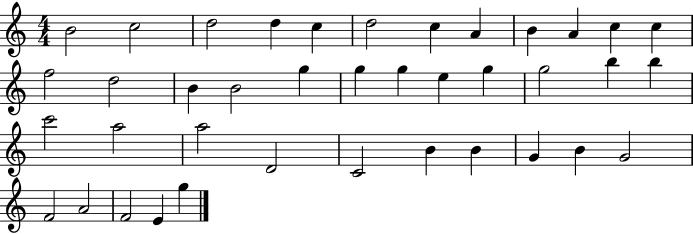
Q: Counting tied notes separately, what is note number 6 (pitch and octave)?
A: D5